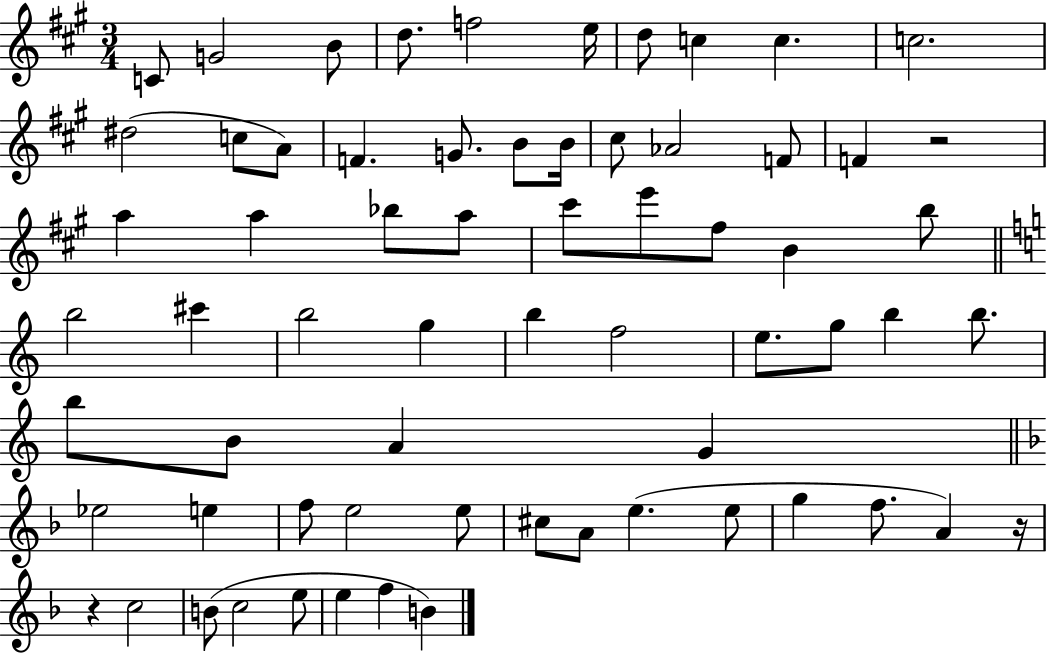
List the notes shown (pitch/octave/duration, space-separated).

C4/e G4/h B4/e D5/e. F5/h E5/s D5/e C5/q C5/q. C5/h. D#5/h C5/e A4/e F4/q. G4/e. B4/e B4/s C#5/e Ab4/h F4/e F4/q R/h A5/q A5/q Bb5/e A5/e C#6/e E6/e F#5/e B4/q B5/e B5/h C#6/q B5/h G5/q B5/q F5/h E5/e. G5/e B5/q B5/e. B5/e B4/e A4/q G4/q Eb5/h E5/q F5/e E5/h E5/e C#5/e A4/e E5/q. E5/e G5/q F5/e. A4/q R/s R/q C5/h B4/e C5/h E5/e E5/q F5/q B4/q